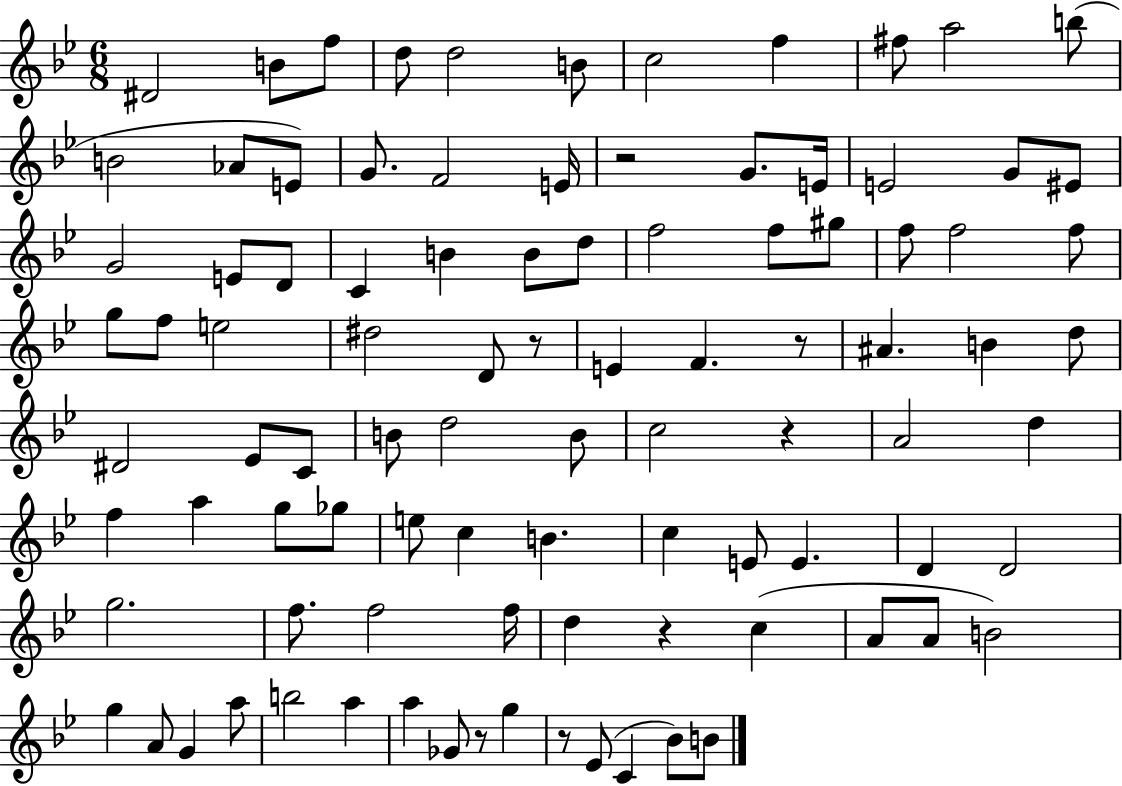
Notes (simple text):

D#4/h B4/e F5/e D5/e D5/h B4/e C5/h F5/q F#5/e A5/h B5/e B4/h Ab4/e E4/e G4/e. F4/h E4/s R/h G4/e. E4/s E4/h G4/e E#4/e G4/h E4/e D4/e C4/q B4/q B4/e D5/e F5/h F5/e G#5/e F5/e F5/h F5/e G5/e F5/e E5/h D#5/h D4/e R/e E4/q F4/q. R/e A#4/q. B4/q D5/e D#4/h Eb4/e C4/e B4/e D5/h B4/e C5/h R/q A4/h D5/q F5/q A5/q G5/e Gb5/e E5/e C5/q B4/q. C5/q E4/e E4/q. D4/q D4/h G5/h. F5/e. F5/h F5/s D5/q R/q C5/q A4/e A4/e B4/h G5/q A4/e G4/q A5/e B5/h A5/q A5/q Gb4/e R/e G5/q R/e Eb4/e C4/q Bb4/e B4/e